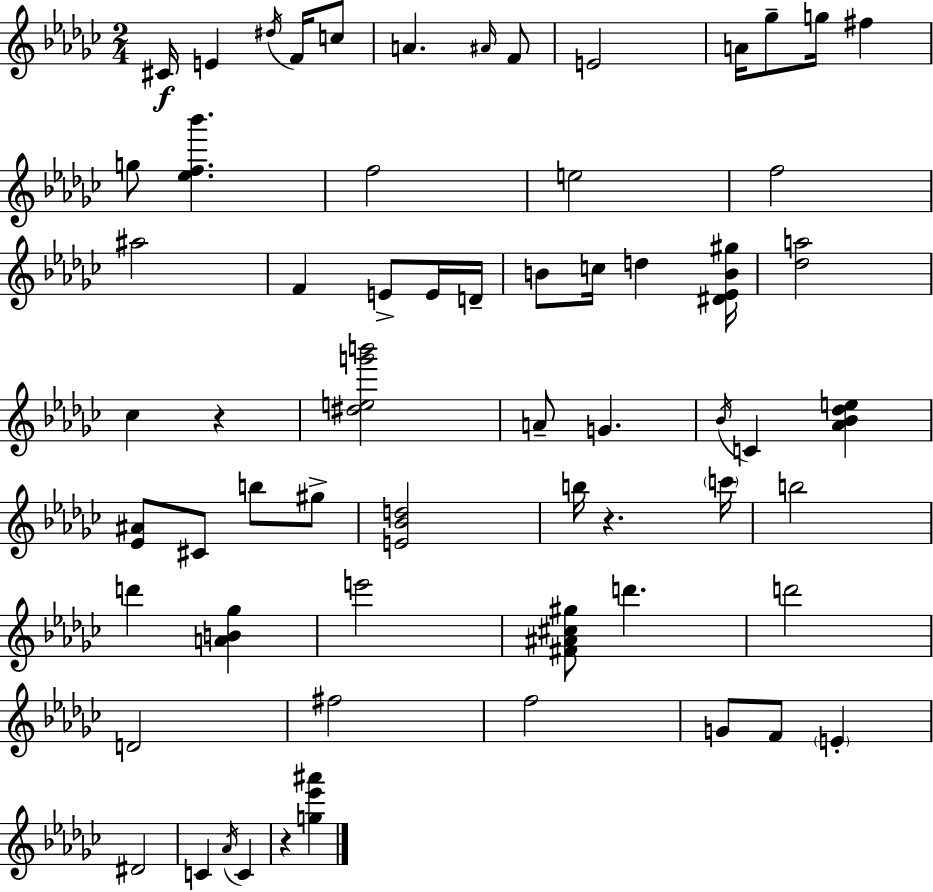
X:1
T:
M:2/4
L:1/8
K:Ebm
!f!^C/2 =E2 {/^d/2} F/2 =c | =A3 {^A/2} F | =E4 | =A/2 !tenuto!g =g/2 ^f2 |
=g [efb']3 | f4 | =e4 | f4 |
^a4 | F2 !accent!=E =E/2 !tenuto!=D/2 | =B =c/2 =d2 [^DE=B^g]/2 | [d=a]4 |
c2 z2 | [^d=e=g'=b']4 | !tenuto!=A =G3 | {/B/2} =C2 [ABd=e]2 |
[E^A] ^C =b !accent!^g | [=EB=d]4 | =b/2 z3 =c'/2 | =b4 |
=d'2 [=A=Bg]2 | =e'4 | [^F^A^c^g] =d'3 | =d'4 |
=D4 | ^f4 | f4 | =G F .=E2 |
^D4 | =C2 {/A/2} =C2 | z2 [=ge'^a']2 |]